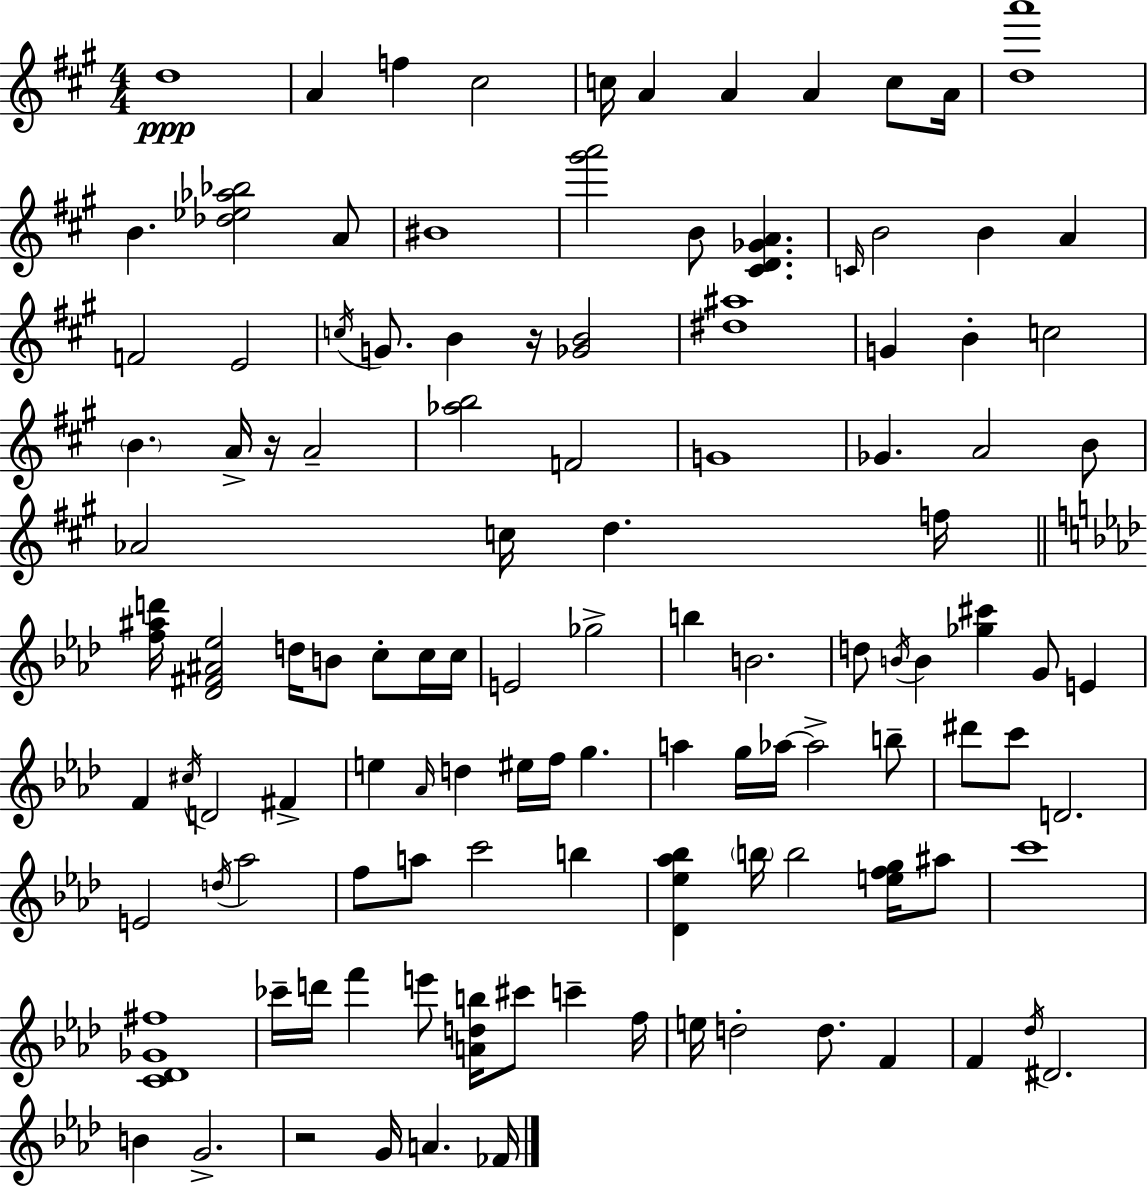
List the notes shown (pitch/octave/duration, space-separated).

D5/w A4/q F5/q C#5/h C5/s A4/q A4/q A4/q C5/e A4/s [D5,A6]/w B4/q. [Db5,Eb5,Ab5,Bb5]/h A4/e B#4/w [G#6,A6]/h B4/e [C#4,D4,Gb4,A4]/q. {C4/s} B4/h B4/q A4/q F4/h E4/h {C5/s} G4/e. B4/q R/s [Gb4,B4]/h [D#5,A#5]/w G4/q B4/q C5/h B4/q. A4/s R/s A4/h [Ab5,B5]/h F4/h G4/w Gb4/q. A4/h B4/e Ab4/h C5/s D5/q. F5/s [F5,A#5,D6]/s [Db4,F#4,A#4,Eb5]/h D5/s B4/e C5/e C5/s C5/s E4/h Gb5/h B5/q B4/h. D5/e {B4/s} B4/q [Gb5,C#6]/q G4/e E4/q F4/q {C#5/s} D4/h F#4/q E5/q {Ab4/s} D5/q E#5/s F5/s G5/q. A5/q G5/s Ab5/s Ab5/h B5/e D#6/e C6/e D4/h. E4/h {D5/s} Ab5/h F5/e A5/e C6/h B5/q [Db4,Eb5,Ab5,Bb5]/q B5/s B5/h [E5,F5,G5]/s A#5/e C6/w [C4,Db4,Gb4,F#5]/w Cb6/s D6/s F6/q E6/e [A4,D5,B5]/s C#6/e C6/q F5/s E5/s D5/h D5/e. F4/q F4/q {Db5/s} D#4/h. B4/q G4/h. R/h G4/s A4/q. Fb4/s